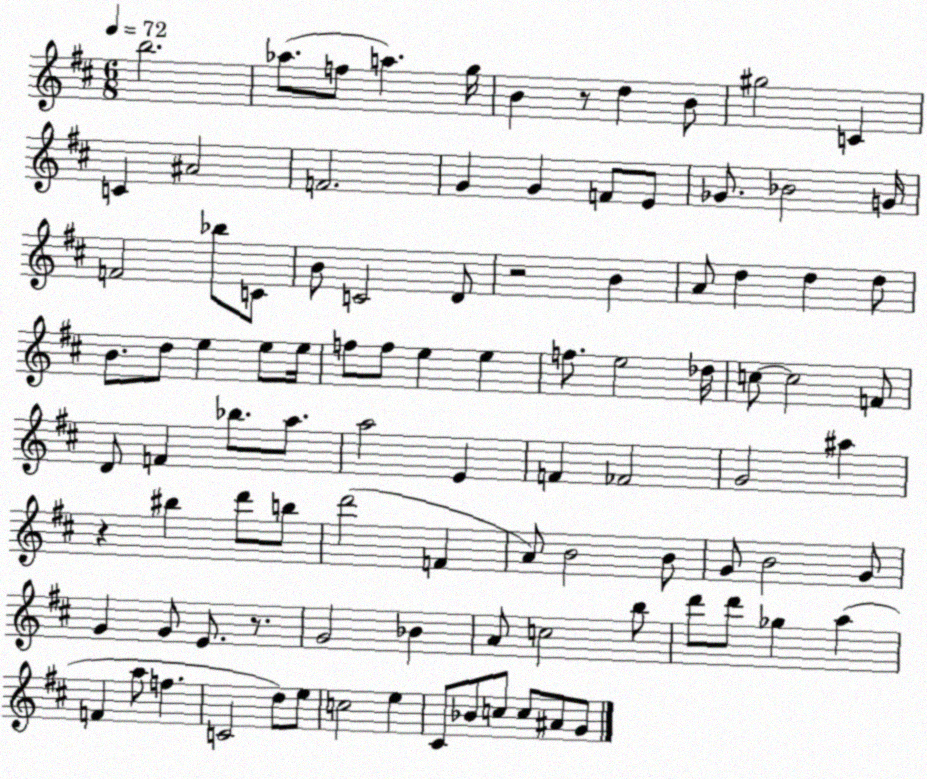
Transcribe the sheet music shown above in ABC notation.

X:1
T:
M:6/8
L:1/8
Q:1/4=72
K:D
b6 | (_a3/2 =f =a3) g/2 | B2 z d2 B | ^g4 =C2 |
=C2 ^A4 | =F6 | G2 G2 =F E | _G3/2 _B4 =G/2 |
=F4 _b =C | B =C4 D | z4 B2 | A d2 d2 d |
B3/2 d e2 e e/2 | =f =f e2 e2 | =f3/2 e4 _d/2 | =c- =c4 =F |
D =F2 _b3/2 a3/2 | a4 E2 | =F2 _F4 | G4 ^a2 |
z2 ^b2 d' =b | (d'4 =F2 | A) B4 B | G B4 G |
G2 G E3/2 z3/2 | G4 _B2 | A =c4 b | d' d' _g2 (a2 |
=F2 a =f3 | =C4 d) e | =c4 e2 | C _B =c =c ^A G |]